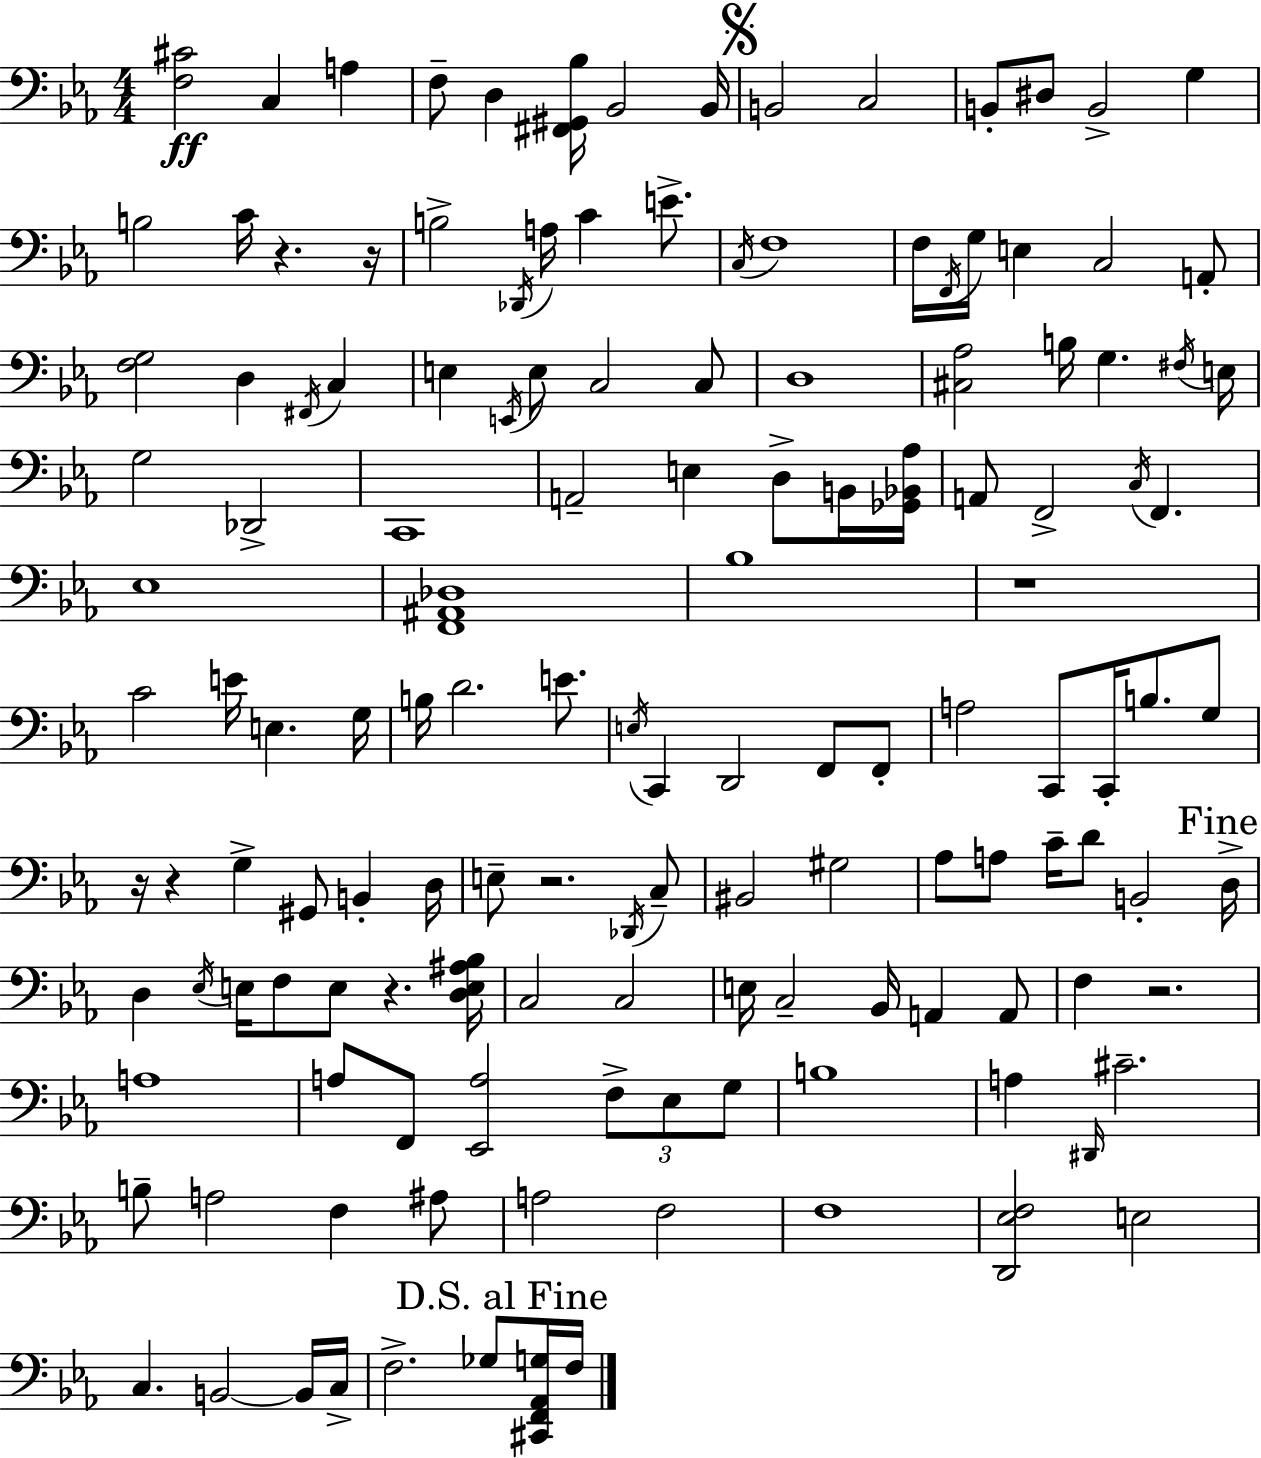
X:1
T:
M:4/4
L:1/8
K:Eb clef=bass
!ff![F,^C]4 =C,2 =A,2 | !tenuto!F, D,2 [^F,,^G,,B,]/2 B,,4 B,,/2 !segno!| =B,,4 C,4 | .=B,, ^D, !accent!=B,,4 G,2 |
=B,4 C/2 z3 z/2 | !accent!=B,4 {/_D,,/2} =A,/2 C2 !accent!=E3/2 | {/C,/2} F,8 | F,/2 {/F,,/2} G,/2 =E,2 C,4 .=A,, |
[F,G,]4 D,2 {/^F,,/2} C,2 | =E,2 {/=E,,/2} =E, C,4 C, | D,8 | [^C,A,]4 =B,/2 G,3 {/^F,/2} =E,/2 |
G,4 !accent!_D,,4 | C,,8 | !tenuto!=A,,4 =E,2 !accent!D, =B,,/2 [_G,,_B,,_A,]/2 | =A,, !accent!F,,4 {/C,/2} F,,3 |
E,8 | [F,,^A,,_D,]8 | B,8 | z8 |
C4 =E/2 =E,3 G,/2 | =B,/2 D6 =E3/2 | {/=E,/2} C,,2 D,,4 F,, .F,, | =A,4 C,, .C,,/2 =B,3/2 G, |
z/2 z2 !accent!G,2 ^G,, .=B,,2 D,/2 | !tenuto!=E, z6 {/_D,,/2} !tenuto!C, | ^B,,4 ^G,4 | A, =A, !tenuto!C/2 D .=B,,4 !accent!D,/2 "^Fine"|
D,2 {/E,/2} =E,/2 F, =E, z3 [D,=E,^A,B,]/2 | C,4 C,4 | =E,/2 !tenuto!C,4 B,,/2 =A,,2 =A,, | F,2 z6 |
=A,8 | =A, F,, [E,,=A,]4 (3!accent!F, E, G, | =B,8 | =A,2 {^D,,/2} !tenuto!^C6 |
!tenuto!=B, =A,4 F,2 ^A, | =A,4 F,4 | F,8 | [D,,E,F,]4 =E,4 |
C,3 =B,,4- =B,,/2 !accent!C,/2 | !accent!F,6 _G, [^C,,F,,A,,=G,]/2 F,/2 "^D.S. al Fine"|]